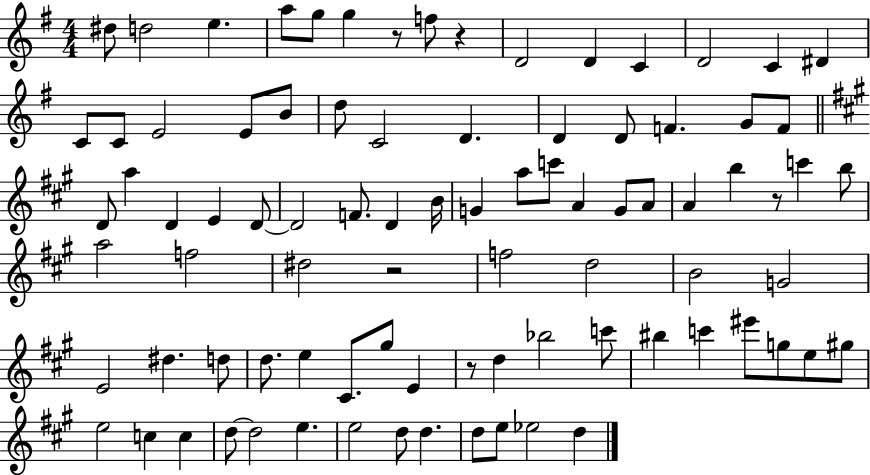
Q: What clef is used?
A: treble